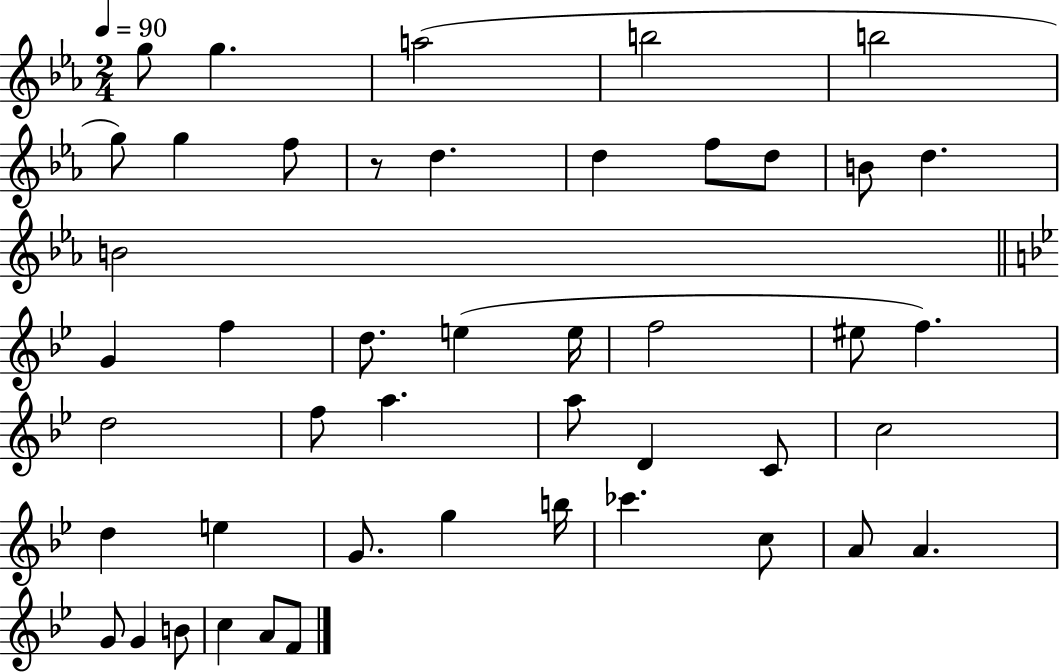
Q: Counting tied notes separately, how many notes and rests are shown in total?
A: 46